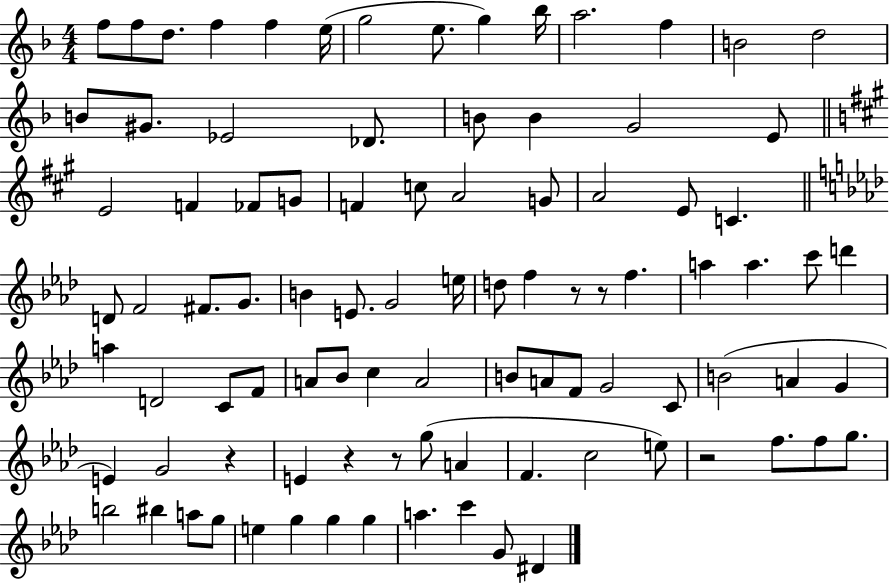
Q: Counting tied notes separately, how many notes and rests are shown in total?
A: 93